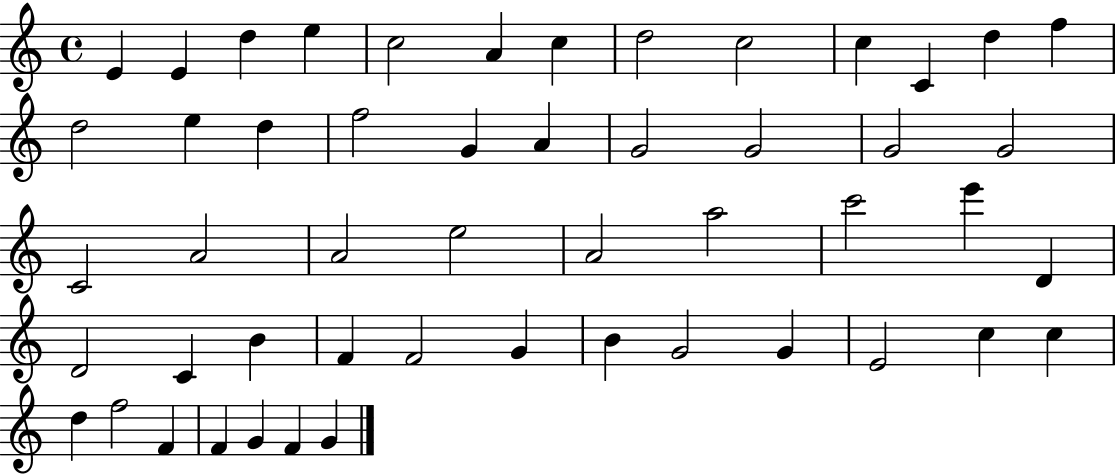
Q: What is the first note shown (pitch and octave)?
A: E4